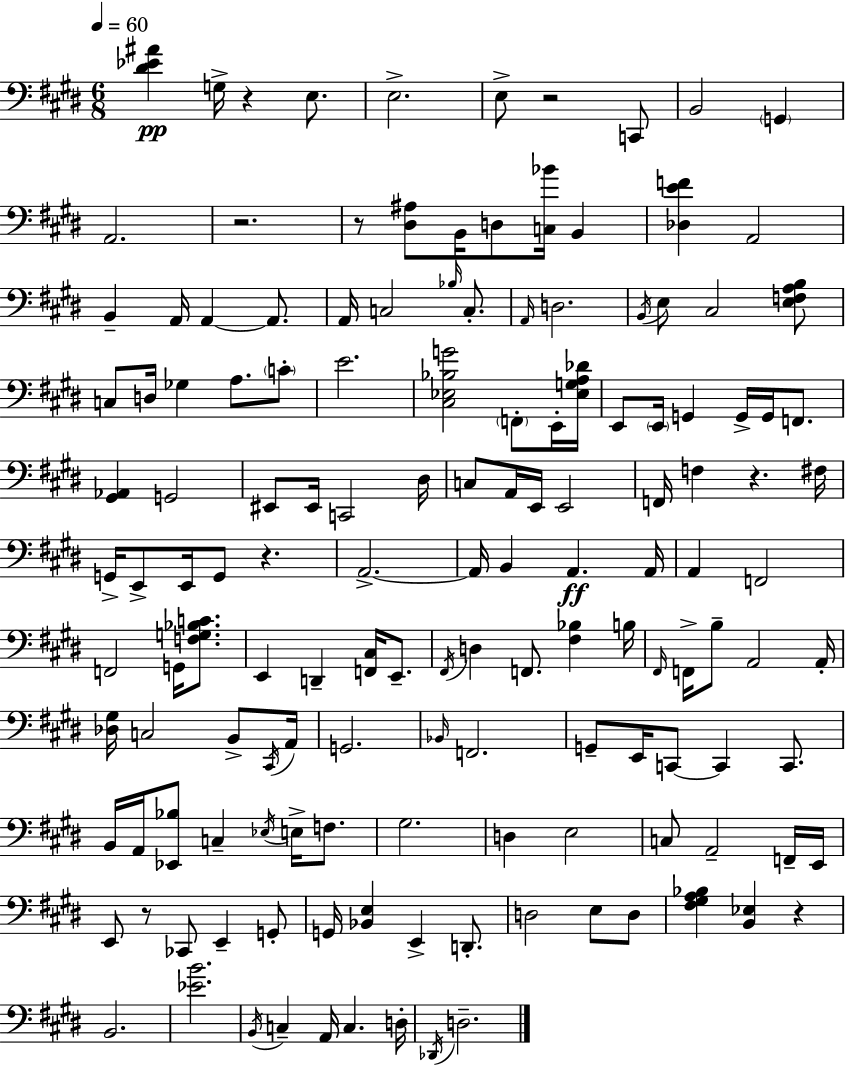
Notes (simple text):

[D#4,Eb4,A#4]/q G3/s R/q E3/e. E3/h. E3/e R/h C2/e B2/h G2/q A2/h. R/h. R/e [D#3,A#3]/e B2/s D3/e [C3,Bb4]/s B2/q [Db3,E4,F4]/q A2/h B2/q A2/s A2/q A2/e. A2/s C3/h {Bb3/s} C3/e. {A2/s} D3/h. {B2/s} E3/e C#3/h [E3,F3,A3,B3]/e C3/e D3/s Gb3/q A3/e. C4/e E4/h. [C#3,Eb3,Bb3,G4]/h F2/e E2/s [Eb3,G3,A3,Db4]/s E2/e E2/s G2/q G2/s G2/s F2/e. [G#2,Ab2]/q G2/h E#2/e E#2/s C2/h D#3/s C3/e A2/s E2/s E2/h F2/s F3/q R/q. F#3/s G2/s E2/e E2/s G2/e R/q. A2/h. A2/s B2/q A2/q. A2/s A2/q F2/h F2/h G2/s [F3,G3,Bb3,C4]/e. E2/q D2/q [F2,C#3]/s E2/e. {F#2/s} D3/q F2/e. [F#3,Bb3]/q B3/s {F#2/s} F2/s B3/e A2/h A2/s [Db3,G#3]/s C3/h B2/e {C#2/s} A2/s G2/h. {Bb2/s} F2/h. G2/e E2/s C2/e C2/q C2/e. B2/s A2/s [Eb2,Bb3]/e C3/q {Eb3/s} E3/s F3/e. G#3/h. D3/q E3/h C3/e A2/h F2/s E2/s E2/e R/e Cb2/e E2/q G2/e G2/s [Bb2,E3]/q E2/q D2/e. D3/h E3/e D3/e [F#3,G#3,A3,Bb3]/q [B2,Eb3]/q R/q B2/h. [Eb4,B4]/h. {B2/s} C3/q A2/s C3/q. D3/s {Db2/s} D3/h.